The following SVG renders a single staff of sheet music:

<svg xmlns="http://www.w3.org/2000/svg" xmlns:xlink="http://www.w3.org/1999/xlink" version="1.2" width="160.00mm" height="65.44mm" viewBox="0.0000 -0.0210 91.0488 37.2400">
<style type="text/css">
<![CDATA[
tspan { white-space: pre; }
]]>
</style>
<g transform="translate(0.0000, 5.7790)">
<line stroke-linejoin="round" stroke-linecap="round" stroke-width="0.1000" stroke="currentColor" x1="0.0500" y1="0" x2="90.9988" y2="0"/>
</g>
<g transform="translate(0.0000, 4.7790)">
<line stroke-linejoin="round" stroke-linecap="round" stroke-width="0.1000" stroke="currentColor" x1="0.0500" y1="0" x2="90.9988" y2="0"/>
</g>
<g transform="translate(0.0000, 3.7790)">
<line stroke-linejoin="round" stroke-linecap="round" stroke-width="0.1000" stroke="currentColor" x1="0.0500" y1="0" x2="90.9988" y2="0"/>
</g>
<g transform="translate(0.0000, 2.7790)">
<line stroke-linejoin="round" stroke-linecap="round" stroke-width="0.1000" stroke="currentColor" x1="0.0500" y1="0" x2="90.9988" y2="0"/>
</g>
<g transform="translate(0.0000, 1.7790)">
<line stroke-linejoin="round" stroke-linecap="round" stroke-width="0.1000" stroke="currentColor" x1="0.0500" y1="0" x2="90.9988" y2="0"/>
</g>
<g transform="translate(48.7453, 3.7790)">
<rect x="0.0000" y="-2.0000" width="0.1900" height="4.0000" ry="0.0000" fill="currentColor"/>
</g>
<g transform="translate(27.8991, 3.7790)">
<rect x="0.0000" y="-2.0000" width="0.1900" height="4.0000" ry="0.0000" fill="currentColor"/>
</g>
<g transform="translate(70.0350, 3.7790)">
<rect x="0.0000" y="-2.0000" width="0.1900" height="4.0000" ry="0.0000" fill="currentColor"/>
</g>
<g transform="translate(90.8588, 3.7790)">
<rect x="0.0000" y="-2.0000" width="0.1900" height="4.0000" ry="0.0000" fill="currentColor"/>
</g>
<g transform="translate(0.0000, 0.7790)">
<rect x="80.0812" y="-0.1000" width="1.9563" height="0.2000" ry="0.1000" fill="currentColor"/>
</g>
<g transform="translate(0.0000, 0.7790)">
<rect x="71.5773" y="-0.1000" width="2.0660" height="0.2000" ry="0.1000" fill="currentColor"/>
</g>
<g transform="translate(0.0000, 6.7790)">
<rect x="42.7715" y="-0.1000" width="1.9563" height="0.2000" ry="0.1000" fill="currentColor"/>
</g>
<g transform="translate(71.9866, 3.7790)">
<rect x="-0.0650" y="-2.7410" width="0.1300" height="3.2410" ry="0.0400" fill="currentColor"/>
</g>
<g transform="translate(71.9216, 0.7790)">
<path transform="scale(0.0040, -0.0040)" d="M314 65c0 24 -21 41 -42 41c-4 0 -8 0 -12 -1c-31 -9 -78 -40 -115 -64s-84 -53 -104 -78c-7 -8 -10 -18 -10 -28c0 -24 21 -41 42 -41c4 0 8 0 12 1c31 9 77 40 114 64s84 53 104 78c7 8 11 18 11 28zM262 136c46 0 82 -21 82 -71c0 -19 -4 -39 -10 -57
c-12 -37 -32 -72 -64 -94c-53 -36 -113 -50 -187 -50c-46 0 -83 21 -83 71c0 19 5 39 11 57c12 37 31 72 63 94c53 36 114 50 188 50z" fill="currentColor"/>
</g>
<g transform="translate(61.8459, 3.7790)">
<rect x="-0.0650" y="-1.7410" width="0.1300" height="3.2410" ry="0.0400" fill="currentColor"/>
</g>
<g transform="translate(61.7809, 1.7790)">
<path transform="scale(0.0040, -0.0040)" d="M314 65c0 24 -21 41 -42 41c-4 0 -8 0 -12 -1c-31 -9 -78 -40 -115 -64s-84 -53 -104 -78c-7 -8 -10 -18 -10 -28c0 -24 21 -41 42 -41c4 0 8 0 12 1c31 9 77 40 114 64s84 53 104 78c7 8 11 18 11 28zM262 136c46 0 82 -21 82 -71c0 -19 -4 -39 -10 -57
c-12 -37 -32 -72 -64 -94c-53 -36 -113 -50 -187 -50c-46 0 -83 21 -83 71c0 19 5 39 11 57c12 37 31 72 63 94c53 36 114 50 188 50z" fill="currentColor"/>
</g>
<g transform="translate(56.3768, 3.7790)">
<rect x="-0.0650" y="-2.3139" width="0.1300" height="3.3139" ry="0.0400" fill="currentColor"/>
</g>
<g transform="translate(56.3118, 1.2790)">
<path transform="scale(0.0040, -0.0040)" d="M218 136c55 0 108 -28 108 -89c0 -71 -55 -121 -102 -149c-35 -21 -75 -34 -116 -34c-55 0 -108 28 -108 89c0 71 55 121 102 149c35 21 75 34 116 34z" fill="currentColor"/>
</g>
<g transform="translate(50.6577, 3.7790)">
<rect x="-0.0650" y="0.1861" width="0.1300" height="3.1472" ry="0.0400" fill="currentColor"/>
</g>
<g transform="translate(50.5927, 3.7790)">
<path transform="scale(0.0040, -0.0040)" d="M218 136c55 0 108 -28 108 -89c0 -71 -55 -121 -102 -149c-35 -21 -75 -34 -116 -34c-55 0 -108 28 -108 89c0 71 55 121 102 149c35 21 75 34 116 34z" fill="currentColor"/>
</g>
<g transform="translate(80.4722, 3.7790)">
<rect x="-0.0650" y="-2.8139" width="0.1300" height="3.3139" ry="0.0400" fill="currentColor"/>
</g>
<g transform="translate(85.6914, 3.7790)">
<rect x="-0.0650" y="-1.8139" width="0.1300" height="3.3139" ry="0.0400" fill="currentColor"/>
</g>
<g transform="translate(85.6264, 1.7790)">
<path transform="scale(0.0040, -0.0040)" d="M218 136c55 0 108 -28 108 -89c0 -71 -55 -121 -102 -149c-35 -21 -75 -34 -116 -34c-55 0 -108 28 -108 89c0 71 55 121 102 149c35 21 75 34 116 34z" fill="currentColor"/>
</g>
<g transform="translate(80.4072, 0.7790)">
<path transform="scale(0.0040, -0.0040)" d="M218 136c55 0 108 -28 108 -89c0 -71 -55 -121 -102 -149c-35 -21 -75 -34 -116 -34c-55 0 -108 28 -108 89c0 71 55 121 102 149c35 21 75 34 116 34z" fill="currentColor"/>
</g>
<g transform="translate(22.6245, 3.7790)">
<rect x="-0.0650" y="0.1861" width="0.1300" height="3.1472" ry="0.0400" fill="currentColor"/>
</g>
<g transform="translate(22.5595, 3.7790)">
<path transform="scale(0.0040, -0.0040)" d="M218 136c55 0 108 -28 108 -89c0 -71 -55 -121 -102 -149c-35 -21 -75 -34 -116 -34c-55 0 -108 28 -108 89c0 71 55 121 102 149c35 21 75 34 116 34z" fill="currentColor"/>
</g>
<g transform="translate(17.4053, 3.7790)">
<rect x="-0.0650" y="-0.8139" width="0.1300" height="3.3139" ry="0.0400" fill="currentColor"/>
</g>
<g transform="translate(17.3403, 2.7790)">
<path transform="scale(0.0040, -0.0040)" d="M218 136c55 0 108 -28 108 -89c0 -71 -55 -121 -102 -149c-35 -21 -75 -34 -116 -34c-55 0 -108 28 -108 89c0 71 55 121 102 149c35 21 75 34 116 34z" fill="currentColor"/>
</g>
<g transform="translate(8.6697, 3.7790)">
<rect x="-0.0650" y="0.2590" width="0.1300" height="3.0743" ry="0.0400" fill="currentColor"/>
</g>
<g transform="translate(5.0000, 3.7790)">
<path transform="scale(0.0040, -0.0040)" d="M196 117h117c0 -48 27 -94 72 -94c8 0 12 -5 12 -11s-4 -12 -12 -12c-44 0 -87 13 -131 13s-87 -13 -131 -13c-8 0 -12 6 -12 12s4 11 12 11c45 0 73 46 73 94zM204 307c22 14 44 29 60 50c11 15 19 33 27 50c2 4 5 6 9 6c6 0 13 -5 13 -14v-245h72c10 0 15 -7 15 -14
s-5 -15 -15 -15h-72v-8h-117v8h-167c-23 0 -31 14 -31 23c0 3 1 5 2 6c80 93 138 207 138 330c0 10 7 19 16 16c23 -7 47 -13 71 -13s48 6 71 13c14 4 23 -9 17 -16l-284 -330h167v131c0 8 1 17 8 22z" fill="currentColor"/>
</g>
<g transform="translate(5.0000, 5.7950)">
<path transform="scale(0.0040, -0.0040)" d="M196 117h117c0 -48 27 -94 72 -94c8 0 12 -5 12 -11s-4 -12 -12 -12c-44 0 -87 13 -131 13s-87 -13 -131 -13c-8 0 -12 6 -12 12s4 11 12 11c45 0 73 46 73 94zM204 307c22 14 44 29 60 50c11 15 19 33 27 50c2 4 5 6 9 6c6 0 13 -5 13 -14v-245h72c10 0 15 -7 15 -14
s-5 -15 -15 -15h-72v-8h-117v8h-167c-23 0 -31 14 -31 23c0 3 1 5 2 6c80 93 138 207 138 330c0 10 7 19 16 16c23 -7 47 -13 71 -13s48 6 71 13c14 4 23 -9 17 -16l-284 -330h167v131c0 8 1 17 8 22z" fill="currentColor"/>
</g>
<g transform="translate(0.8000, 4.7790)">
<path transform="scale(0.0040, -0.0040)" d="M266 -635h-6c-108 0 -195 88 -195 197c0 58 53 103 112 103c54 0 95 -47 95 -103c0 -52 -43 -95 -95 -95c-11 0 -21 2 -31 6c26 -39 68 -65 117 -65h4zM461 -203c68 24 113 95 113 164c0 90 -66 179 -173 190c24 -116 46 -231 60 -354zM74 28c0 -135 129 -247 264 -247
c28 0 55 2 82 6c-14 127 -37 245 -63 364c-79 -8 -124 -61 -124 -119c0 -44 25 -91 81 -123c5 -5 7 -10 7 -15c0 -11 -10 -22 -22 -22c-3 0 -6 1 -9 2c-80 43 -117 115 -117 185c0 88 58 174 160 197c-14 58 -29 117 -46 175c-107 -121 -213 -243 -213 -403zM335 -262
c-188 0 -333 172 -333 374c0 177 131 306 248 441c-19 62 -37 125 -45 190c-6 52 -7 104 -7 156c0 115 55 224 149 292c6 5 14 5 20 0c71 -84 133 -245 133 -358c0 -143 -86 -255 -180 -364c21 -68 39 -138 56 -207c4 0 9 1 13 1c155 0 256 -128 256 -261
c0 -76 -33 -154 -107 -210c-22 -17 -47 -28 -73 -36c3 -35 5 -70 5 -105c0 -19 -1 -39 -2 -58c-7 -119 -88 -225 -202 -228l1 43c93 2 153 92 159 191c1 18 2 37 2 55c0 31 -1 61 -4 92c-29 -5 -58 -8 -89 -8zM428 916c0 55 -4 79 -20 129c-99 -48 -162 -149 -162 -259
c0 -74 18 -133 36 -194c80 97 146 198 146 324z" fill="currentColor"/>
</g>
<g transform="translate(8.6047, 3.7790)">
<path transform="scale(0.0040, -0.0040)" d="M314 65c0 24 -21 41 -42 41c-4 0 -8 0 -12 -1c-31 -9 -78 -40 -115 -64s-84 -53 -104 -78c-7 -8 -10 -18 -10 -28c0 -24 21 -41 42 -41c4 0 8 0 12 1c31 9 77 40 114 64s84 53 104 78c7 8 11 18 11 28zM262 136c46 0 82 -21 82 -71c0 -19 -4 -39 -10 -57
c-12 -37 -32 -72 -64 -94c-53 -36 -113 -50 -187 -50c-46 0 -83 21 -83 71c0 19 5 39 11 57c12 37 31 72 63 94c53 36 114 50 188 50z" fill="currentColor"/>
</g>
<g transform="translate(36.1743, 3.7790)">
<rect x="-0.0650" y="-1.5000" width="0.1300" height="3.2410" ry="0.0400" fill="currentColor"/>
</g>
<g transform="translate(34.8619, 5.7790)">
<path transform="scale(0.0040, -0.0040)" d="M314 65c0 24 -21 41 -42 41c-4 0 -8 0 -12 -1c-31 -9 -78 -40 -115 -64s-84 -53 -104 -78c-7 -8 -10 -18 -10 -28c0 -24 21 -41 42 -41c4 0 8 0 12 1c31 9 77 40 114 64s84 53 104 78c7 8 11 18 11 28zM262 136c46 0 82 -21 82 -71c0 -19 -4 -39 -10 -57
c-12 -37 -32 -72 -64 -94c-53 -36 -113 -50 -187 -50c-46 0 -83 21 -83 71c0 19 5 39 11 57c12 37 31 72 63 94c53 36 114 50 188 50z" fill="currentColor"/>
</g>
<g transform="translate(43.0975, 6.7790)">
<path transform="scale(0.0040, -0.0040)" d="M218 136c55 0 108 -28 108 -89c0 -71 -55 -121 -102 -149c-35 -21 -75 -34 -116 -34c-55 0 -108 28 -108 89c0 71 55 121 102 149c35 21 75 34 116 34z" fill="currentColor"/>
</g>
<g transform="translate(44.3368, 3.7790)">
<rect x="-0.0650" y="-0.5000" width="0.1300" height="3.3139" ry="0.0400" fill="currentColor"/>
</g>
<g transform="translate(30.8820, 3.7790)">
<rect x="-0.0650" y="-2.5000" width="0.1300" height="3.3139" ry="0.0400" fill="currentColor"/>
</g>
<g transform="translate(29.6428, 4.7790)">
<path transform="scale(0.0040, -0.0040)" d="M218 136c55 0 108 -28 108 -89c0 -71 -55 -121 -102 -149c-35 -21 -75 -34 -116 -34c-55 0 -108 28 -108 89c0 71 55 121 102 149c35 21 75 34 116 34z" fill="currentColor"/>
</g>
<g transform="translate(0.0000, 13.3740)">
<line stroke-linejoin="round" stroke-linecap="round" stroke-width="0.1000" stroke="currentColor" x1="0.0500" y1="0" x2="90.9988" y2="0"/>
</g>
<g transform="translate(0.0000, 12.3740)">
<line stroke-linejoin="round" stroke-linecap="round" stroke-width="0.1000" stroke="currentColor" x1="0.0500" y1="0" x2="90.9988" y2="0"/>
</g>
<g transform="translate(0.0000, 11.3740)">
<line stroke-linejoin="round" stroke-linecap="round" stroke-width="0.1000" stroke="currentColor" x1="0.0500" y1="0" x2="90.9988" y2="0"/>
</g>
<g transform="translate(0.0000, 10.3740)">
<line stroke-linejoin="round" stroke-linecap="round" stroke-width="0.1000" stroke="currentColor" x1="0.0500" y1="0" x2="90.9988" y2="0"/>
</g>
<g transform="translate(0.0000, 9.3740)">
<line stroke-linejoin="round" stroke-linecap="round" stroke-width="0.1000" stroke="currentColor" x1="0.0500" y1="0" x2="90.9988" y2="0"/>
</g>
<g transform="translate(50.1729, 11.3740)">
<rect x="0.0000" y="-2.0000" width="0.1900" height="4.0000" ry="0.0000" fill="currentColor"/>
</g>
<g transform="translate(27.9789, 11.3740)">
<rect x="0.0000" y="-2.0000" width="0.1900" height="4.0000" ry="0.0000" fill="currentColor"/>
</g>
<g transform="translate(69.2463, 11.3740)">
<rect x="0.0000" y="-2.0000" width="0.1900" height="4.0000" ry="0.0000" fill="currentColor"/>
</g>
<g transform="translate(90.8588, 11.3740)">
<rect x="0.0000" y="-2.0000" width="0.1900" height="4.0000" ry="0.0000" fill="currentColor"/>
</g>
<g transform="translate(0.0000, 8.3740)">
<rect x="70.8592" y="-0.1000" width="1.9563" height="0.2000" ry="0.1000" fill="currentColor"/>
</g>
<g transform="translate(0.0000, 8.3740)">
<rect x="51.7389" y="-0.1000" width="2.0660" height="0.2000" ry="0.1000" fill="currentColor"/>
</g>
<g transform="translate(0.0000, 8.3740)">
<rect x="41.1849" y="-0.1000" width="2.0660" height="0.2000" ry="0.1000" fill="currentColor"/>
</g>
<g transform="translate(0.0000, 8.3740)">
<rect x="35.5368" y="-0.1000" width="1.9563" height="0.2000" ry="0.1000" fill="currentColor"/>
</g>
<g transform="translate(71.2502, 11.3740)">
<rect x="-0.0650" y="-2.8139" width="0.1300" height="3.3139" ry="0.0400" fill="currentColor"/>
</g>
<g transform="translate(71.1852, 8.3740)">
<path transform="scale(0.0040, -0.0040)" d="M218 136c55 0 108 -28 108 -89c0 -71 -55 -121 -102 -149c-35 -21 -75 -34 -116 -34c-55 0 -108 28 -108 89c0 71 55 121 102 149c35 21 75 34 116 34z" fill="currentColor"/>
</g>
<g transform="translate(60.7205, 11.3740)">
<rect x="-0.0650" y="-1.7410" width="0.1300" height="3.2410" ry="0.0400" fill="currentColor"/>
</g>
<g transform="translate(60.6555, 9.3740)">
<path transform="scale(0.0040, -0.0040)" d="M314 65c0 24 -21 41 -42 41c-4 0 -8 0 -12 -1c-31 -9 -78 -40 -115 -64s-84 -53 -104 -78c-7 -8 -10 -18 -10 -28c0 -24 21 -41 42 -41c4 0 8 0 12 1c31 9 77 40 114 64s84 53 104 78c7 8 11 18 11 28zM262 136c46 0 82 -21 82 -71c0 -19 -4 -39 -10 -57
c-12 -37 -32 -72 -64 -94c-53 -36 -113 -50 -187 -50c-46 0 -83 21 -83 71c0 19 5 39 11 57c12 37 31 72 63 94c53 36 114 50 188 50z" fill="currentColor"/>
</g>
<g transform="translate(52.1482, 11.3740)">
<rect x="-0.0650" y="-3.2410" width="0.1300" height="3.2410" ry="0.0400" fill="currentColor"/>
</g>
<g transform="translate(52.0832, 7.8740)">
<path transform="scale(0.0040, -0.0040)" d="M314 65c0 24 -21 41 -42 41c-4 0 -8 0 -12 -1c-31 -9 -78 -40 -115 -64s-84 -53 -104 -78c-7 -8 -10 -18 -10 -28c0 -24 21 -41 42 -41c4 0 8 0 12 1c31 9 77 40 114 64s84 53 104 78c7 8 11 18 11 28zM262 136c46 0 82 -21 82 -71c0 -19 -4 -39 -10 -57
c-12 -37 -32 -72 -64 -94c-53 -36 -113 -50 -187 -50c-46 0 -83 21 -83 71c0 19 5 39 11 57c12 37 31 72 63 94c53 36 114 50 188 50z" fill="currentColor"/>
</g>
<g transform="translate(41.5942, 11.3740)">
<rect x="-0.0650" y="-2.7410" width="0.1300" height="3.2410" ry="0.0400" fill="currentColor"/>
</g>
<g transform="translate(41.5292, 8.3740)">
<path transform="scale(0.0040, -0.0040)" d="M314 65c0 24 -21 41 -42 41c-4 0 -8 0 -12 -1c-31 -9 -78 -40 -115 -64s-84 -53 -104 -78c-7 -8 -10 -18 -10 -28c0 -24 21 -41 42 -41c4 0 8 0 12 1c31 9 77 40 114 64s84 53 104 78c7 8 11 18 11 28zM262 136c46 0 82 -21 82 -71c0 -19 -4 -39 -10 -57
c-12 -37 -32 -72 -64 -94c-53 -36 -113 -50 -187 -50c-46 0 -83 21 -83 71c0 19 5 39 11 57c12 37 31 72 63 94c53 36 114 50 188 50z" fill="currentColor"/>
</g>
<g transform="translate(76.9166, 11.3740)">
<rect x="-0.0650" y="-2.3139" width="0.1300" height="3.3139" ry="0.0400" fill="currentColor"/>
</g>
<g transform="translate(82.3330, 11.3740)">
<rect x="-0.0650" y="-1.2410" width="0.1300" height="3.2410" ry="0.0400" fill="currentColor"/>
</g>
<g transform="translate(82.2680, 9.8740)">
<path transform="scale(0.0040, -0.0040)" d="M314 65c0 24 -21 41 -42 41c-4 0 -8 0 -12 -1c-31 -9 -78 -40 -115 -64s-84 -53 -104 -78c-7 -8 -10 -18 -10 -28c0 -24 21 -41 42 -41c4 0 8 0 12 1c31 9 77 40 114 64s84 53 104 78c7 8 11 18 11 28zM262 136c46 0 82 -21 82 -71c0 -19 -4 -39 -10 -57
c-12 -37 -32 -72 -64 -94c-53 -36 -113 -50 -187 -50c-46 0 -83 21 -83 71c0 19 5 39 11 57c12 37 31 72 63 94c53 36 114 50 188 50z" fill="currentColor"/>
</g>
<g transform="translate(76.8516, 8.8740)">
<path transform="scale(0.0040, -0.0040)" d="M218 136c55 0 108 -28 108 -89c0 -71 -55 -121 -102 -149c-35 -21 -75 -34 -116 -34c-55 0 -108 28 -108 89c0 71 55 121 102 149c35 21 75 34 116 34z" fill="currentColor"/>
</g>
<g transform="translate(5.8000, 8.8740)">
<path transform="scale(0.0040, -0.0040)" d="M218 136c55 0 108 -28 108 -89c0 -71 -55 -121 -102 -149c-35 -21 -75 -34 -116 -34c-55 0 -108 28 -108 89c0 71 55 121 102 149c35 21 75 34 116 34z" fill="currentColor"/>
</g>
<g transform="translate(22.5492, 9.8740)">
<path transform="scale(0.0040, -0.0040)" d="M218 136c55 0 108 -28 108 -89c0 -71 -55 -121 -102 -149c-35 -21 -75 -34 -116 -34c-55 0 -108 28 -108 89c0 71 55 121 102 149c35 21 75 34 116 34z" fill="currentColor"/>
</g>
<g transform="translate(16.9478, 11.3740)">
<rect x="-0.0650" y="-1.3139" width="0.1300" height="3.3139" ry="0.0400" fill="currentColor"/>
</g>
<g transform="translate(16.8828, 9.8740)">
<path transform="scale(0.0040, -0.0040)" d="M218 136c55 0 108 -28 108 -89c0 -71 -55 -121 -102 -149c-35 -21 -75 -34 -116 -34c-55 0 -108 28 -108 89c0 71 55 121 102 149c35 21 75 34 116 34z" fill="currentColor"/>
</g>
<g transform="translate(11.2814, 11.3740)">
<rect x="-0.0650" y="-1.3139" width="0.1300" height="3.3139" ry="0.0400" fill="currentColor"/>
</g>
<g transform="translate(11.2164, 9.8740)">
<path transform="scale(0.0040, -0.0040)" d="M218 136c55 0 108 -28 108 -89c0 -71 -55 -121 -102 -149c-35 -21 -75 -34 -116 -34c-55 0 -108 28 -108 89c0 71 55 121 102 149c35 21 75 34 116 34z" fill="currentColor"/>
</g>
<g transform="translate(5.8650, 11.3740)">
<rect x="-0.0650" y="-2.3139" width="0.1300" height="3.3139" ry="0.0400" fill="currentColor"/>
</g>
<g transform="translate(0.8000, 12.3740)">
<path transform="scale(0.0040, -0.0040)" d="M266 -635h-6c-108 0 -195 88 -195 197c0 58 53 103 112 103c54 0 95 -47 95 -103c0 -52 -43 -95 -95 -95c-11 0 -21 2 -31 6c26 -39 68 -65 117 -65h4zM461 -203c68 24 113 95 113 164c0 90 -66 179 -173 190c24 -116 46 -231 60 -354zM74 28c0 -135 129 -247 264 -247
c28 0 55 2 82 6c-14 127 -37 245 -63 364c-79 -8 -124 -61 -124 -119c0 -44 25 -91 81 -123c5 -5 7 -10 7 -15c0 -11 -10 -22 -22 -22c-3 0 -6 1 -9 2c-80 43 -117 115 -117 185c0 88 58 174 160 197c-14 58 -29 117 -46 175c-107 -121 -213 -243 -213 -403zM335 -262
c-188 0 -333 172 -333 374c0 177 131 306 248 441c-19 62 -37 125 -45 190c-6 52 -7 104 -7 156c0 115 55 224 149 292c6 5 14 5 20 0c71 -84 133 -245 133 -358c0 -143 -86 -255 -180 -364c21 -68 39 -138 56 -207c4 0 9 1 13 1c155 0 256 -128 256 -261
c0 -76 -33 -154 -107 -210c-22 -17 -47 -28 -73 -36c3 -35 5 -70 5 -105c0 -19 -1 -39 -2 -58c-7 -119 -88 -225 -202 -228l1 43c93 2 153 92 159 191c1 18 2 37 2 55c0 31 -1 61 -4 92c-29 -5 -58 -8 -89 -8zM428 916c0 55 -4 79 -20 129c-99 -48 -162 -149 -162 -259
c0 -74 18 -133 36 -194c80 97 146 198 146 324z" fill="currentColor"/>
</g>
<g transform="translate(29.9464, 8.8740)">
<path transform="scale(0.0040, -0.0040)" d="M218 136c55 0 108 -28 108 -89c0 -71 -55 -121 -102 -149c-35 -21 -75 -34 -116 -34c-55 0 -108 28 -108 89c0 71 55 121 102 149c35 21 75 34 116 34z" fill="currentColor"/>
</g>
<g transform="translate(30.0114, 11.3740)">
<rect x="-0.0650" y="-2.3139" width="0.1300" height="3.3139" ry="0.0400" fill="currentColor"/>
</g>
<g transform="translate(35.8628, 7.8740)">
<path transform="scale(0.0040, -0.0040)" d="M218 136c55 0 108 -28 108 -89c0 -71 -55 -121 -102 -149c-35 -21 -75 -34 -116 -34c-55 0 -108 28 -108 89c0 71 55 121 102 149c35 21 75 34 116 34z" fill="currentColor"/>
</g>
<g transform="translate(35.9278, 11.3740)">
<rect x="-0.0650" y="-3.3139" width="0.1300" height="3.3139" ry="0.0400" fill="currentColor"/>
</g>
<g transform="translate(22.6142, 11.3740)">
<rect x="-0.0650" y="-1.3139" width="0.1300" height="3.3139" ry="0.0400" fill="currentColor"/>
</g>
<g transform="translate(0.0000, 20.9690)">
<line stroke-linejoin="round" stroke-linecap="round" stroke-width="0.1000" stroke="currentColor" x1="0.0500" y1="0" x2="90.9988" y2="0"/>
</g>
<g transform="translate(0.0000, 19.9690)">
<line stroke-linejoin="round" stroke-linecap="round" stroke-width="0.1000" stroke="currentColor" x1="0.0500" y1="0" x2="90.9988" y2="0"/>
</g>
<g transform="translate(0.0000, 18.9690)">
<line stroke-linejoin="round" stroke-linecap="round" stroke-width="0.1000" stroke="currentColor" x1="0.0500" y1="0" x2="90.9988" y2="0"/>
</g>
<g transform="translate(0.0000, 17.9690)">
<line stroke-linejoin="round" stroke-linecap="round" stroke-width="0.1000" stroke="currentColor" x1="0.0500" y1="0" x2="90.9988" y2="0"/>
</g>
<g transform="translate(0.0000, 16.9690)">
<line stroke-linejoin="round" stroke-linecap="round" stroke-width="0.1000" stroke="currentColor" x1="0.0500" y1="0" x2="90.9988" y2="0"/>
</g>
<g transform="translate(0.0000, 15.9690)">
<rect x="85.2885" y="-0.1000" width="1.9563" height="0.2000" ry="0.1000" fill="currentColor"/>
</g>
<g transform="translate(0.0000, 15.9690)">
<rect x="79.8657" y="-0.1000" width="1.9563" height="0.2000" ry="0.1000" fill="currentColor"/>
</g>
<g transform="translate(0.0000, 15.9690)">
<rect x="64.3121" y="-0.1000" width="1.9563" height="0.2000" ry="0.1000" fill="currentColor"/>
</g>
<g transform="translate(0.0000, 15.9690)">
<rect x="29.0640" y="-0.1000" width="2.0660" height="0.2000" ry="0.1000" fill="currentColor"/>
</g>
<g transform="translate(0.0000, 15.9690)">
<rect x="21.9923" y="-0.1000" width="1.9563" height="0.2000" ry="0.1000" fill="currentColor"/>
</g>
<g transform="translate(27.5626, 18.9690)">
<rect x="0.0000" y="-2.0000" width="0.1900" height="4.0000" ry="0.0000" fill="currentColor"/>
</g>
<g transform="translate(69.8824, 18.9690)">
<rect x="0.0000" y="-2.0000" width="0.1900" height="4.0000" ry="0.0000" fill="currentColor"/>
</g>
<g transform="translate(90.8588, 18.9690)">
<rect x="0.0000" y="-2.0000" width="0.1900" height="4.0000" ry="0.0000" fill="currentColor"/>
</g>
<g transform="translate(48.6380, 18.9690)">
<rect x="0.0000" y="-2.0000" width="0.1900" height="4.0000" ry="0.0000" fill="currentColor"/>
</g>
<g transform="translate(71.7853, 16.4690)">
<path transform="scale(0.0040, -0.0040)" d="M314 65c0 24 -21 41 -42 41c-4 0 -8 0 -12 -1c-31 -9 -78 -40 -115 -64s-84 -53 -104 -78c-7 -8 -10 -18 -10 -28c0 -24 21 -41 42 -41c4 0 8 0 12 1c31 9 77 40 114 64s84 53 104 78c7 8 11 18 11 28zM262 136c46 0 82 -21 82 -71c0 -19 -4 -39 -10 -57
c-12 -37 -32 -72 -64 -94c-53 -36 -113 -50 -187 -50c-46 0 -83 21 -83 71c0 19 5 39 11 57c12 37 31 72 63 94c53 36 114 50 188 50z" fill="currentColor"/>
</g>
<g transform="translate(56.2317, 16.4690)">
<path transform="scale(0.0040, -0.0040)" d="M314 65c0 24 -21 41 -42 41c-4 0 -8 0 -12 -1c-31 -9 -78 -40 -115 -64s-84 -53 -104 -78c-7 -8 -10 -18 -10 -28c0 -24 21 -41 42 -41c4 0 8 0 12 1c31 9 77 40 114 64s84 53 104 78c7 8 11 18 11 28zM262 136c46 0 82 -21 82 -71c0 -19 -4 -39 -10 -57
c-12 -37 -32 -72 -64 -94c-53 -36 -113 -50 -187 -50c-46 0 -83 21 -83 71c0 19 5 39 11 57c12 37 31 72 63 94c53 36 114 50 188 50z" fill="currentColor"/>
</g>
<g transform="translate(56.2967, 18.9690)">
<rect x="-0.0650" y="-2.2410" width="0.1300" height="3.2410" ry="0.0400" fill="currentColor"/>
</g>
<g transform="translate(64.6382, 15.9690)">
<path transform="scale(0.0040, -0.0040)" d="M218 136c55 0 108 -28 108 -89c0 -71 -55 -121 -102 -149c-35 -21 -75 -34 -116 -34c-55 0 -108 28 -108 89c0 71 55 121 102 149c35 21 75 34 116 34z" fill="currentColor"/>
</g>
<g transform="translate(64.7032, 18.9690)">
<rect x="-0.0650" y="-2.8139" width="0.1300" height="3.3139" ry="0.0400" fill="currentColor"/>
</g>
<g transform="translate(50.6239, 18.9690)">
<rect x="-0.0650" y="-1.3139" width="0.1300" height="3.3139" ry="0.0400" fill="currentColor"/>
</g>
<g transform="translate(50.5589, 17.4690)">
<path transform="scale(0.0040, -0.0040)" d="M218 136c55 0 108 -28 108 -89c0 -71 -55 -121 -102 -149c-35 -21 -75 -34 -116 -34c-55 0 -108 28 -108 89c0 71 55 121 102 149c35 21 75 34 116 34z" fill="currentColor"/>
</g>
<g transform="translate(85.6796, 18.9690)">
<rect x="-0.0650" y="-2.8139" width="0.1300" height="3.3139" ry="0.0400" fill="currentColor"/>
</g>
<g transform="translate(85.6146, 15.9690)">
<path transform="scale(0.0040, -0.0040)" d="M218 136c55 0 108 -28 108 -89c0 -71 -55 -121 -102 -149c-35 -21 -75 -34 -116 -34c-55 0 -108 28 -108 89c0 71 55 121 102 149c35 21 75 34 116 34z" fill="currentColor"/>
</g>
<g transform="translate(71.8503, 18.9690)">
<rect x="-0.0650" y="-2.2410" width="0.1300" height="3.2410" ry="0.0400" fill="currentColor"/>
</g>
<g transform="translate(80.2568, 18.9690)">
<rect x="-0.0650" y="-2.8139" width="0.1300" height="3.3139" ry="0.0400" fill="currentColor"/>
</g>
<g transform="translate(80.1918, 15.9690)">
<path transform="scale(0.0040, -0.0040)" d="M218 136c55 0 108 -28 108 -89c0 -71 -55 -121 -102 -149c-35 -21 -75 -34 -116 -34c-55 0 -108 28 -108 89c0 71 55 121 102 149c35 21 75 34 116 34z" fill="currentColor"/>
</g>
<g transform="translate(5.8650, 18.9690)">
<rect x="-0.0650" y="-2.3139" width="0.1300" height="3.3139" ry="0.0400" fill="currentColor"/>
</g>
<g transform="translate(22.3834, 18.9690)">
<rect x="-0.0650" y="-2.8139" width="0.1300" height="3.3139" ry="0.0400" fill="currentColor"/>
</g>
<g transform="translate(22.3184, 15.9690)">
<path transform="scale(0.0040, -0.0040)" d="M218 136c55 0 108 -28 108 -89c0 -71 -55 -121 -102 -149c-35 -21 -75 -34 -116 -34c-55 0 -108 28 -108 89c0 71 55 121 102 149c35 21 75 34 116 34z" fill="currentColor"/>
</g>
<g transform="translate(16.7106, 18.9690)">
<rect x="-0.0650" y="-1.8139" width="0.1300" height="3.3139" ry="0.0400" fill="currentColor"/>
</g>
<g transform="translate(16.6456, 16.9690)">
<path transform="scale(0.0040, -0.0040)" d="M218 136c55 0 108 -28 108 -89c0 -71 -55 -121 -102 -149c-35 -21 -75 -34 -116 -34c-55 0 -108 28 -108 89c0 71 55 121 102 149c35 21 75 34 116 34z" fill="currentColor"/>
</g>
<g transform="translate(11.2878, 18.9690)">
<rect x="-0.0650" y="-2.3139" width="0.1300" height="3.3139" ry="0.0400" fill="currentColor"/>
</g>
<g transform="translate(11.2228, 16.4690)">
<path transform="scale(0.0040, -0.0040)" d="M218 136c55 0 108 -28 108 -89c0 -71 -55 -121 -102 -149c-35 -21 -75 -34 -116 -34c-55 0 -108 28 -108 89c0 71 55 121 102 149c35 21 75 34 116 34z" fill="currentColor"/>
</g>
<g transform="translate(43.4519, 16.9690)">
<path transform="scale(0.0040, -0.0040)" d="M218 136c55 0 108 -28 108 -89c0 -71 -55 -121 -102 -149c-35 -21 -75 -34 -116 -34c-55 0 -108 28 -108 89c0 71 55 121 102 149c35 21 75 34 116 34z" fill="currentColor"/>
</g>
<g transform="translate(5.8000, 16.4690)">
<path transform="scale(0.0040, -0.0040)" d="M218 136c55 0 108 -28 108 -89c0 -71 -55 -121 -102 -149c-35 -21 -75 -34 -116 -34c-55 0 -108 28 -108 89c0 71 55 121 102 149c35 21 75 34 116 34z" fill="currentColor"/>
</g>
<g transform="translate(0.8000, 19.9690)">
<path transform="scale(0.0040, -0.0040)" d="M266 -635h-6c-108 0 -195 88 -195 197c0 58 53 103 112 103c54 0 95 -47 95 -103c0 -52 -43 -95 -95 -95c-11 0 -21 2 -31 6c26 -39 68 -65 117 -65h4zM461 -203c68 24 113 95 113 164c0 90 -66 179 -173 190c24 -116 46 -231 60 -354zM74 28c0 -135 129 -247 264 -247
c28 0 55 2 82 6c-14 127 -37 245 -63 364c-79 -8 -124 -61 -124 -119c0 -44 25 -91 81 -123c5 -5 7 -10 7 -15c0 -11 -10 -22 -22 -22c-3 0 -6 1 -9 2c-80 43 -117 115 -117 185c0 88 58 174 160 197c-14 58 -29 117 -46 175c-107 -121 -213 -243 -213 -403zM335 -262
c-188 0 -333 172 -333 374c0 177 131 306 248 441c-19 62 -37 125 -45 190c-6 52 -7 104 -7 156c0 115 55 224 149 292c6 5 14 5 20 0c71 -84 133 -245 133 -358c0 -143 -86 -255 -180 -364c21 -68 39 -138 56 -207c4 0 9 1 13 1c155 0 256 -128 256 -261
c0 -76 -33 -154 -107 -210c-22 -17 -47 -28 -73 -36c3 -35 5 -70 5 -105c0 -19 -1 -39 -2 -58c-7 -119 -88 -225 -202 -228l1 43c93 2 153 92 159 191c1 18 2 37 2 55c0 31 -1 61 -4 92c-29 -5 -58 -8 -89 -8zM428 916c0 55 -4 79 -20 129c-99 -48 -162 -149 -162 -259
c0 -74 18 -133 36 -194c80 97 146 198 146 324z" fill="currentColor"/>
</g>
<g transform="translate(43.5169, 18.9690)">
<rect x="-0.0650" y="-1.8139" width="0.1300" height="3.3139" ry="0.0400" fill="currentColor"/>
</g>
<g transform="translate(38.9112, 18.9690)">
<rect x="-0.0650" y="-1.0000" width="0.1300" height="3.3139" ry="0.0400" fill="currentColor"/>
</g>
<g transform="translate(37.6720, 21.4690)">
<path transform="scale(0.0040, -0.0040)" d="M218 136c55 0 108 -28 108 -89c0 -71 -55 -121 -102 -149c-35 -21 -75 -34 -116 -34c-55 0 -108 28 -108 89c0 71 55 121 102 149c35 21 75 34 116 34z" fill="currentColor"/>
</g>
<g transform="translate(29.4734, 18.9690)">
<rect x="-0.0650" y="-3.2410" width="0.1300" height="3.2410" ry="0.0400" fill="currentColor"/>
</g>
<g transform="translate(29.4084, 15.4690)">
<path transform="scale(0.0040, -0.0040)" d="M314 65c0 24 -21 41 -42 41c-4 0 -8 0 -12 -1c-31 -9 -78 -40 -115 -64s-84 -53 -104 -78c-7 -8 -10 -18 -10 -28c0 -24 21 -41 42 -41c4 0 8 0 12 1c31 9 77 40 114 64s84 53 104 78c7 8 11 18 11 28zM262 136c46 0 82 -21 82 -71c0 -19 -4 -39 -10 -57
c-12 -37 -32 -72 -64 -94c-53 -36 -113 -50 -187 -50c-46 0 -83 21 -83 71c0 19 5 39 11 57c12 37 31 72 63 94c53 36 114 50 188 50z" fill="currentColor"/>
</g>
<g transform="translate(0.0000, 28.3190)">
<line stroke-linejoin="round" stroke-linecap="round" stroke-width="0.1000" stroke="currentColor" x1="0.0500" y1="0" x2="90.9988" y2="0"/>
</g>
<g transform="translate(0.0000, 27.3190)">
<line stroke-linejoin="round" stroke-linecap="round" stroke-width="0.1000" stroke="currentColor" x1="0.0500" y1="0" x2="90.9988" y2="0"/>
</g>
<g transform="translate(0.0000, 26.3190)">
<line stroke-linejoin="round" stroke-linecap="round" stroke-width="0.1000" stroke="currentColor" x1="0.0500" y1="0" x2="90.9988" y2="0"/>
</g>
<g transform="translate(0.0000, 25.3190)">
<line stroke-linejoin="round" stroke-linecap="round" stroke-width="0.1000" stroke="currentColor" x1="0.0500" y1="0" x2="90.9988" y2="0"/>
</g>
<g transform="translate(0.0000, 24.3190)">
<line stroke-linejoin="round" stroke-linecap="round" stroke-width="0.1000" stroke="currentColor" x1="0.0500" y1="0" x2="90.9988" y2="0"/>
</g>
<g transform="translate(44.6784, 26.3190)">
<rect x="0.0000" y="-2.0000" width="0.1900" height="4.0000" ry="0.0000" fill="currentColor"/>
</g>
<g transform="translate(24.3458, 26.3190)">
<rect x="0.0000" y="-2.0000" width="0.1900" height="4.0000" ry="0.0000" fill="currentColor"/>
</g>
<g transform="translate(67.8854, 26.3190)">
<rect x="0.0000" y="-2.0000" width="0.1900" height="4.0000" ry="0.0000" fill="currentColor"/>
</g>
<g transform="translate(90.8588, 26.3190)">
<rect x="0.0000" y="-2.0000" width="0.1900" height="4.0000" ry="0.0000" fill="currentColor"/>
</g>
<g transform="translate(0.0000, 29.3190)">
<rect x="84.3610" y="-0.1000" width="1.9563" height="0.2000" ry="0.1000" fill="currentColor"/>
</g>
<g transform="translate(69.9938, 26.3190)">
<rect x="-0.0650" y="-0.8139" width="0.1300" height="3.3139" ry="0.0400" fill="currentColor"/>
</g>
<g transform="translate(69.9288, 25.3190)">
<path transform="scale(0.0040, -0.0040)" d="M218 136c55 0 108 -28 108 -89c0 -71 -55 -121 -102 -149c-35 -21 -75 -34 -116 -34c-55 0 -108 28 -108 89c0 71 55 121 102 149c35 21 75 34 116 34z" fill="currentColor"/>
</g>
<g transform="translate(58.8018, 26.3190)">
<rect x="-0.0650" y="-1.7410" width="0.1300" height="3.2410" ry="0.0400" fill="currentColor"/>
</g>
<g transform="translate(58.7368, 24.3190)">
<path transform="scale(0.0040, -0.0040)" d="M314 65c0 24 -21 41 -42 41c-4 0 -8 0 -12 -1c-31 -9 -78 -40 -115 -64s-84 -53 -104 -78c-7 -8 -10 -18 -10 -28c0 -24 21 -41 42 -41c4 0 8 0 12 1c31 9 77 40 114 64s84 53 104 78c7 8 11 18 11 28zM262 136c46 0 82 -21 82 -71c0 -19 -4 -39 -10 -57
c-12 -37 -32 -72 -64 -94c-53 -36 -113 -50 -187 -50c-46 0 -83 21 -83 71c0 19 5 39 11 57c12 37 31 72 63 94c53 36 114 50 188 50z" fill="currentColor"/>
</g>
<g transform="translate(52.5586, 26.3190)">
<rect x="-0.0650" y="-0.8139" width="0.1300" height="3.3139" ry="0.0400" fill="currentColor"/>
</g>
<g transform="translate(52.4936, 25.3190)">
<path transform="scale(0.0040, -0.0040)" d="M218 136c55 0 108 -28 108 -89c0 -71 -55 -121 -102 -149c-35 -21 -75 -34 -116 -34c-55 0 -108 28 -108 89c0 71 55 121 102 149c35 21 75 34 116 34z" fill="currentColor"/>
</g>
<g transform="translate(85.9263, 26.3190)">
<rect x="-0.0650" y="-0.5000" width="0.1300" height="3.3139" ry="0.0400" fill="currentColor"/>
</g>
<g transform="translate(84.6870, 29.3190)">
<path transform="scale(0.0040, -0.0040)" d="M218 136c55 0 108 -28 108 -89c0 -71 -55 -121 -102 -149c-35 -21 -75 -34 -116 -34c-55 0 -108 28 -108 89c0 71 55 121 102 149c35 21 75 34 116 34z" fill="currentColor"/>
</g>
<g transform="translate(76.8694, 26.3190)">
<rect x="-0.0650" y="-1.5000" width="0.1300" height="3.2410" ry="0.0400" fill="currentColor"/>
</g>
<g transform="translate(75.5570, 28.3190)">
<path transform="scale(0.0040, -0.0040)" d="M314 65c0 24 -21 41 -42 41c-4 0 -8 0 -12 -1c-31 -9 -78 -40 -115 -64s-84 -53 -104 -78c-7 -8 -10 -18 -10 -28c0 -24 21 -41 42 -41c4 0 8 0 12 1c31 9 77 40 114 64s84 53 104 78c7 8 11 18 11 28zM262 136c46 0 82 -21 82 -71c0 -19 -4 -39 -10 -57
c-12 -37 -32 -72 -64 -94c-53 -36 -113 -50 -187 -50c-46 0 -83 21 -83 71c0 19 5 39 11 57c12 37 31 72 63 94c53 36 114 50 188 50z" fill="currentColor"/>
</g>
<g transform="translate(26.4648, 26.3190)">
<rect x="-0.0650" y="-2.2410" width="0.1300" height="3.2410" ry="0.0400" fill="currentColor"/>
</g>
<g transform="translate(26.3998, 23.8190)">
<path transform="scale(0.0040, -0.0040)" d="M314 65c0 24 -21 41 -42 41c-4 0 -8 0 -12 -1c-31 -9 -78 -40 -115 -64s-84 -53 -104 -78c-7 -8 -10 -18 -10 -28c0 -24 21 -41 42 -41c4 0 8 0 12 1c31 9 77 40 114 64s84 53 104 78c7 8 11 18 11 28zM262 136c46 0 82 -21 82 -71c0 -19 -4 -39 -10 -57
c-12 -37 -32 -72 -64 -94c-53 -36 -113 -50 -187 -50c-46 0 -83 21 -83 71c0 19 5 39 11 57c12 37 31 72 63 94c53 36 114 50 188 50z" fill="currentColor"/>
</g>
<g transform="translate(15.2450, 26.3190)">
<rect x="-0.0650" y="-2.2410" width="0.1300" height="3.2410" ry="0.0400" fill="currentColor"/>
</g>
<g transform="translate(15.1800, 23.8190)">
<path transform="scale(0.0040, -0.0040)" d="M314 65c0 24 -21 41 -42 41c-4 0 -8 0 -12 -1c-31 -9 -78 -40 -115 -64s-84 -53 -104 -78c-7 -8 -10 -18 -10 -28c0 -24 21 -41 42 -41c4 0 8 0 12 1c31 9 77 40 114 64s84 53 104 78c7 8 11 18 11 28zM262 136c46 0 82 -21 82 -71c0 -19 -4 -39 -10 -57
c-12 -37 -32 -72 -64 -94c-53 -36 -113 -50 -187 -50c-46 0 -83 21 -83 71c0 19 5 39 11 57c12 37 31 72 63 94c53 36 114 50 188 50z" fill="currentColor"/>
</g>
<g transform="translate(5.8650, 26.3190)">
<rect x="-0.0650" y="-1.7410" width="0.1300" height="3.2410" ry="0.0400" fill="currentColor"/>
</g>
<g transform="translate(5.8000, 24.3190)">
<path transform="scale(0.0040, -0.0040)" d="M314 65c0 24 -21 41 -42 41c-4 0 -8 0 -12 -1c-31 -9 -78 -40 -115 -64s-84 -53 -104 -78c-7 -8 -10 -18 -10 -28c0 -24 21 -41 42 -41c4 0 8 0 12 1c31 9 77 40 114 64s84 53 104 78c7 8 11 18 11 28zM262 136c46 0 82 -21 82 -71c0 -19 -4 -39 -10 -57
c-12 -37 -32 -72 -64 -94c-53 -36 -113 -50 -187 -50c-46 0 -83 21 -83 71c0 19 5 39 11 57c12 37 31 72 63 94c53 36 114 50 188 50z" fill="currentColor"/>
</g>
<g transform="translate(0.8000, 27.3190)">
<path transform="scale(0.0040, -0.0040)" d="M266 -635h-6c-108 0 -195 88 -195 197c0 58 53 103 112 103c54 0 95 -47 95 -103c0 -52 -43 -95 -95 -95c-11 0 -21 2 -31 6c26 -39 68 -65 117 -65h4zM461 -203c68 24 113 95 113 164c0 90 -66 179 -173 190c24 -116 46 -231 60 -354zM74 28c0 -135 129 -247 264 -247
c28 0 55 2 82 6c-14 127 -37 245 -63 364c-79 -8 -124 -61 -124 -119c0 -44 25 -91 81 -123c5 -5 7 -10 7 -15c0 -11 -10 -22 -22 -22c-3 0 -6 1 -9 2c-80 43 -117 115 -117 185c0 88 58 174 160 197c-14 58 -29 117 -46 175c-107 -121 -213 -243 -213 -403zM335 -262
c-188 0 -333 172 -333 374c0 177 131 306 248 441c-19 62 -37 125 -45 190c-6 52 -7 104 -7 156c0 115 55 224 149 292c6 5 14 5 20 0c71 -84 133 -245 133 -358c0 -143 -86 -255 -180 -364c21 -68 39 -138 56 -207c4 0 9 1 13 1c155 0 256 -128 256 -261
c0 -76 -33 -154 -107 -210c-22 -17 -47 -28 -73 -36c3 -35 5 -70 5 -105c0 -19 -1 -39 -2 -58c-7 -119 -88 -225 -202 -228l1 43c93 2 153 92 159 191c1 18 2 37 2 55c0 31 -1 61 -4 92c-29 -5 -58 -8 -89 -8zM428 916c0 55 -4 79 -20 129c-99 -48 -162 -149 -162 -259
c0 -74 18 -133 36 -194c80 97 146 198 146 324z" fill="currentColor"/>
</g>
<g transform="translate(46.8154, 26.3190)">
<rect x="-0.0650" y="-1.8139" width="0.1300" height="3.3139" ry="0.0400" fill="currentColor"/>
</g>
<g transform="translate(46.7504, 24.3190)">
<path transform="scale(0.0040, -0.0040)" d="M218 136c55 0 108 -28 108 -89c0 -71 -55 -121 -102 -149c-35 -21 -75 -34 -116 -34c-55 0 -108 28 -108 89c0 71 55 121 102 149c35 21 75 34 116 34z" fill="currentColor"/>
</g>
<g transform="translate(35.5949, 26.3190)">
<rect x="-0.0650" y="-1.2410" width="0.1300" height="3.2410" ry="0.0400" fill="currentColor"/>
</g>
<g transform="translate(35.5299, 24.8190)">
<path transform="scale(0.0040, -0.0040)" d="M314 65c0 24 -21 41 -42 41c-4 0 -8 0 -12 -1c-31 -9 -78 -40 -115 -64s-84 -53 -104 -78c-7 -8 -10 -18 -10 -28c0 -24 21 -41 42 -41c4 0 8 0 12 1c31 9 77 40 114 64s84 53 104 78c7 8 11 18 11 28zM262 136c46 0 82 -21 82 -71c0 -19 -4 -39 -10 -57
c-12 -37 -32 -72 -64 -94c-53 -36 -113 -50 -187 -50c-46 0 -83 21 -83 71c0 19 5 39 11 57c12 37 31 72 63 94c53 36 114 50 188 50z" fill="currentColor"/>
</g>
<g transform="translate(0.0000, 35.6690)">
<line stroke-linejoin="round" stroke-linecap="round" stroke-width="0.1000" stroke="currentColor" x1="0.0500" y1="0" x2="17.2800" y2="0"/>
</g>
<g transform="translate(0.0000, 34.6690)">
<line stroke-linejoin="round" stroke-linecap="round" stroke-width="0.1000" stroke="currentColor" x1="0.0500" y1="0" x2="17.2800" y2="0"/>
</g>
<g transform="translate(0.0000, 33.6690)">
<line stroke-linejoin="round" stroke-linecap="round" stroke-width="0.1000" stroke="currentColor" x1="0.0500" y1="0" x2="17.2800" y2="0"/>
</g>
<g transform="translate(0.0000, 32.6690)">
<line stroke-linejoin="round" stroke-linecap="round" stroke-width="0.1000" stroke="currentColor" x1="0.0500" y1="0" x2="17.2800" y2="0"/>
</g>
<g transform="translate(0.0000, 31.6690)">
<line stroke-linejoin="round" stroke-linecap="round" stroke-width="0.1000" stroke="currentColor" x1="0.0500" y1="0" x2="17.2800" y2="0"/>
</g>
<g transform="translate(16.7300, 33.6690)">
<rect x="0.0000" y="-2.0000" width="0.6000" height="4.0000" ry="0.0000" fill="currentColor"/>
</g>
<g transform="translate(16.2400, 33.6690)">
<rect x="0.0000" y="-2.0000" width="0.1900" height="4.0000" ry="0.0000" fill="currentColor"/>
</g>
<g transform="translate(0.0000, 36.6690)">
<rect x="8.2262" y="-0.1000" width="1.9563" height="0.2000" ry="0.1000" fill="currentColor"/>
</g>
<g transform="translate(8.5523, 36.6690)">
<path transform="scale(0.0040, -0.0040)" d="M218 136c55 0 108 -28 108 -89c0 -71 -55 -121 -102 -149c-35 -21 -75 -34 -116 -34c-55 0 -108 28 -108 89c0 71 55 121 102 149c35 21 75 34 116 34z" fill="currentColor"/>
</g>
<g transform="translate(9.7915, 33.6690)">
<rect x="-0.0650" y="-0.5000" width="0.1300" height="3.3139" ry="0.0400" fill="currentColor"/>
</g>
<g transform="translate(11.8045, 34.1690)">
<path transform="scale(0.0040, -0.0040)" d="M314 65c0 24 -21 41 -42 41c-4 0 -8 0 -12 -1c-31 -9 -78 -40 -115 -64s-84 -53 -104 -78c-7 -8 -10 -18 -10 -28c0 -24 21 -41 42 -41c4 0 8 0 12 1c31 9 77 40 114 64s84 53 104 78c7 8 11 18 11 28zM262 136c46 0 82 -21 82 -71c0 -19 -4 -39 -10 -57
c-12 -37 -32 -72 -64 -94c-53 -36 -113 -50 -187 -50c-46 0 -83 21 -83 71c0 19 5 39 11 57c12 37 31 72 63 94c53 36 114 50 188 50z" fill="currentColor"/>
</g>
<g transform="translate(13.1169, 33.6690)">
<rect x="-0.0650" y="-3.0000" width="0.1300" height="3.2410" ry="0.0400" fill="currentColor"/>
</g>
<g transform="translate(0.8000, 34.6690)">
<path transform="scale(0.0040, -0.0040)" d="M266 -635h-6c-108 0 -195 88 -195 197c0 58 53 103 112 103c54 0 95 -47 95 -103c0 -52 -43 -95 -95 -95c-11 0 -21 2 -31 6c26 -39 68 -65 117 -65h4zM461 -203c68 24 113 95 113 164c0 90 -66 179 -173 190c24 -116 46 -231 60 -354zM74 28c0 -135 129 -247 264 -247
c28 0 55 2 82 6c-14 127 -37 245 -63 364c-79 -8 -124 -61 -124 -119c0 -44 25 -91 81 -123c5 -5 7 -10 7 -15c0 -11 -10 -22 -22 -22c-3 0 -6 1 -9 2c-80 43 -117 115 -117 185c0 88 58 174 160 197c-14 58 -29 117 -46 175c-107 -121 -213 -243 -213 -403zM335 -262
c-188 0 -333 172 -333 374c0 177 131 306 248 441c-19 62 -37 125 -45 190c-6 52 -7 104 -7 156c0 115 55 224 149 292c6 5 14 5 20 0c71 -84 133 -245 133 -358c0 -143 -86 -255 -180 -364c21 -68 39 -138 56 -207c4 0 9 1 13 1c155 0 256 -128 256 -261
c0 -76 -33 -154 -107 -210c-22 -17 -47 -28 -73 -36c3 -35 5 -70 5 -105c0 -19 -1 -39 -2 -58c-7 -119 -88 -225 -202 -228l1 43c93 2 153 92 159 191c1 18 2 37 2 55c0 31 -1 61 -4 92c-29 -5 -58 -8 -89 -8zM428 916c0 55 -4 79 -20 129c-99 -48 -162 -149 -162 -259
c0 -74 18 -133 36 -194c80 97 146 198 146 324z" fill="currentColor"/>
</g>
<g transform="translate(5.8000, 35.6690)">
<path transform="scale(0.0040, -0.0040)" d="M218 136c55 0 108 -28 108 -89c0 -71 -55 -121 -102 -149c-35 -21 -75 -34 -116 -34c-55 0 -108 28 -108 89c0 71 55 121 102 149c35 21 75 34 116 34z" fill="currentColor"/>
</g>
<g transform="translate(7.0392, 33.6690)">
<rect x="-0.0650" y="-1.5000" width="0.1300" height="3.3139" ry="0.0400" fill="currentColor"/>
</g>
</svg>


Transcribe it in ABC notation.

X:1
T:
M:4/4
L:1/8
K:C
B4 d2 B2 | G2 E4 C2 | B2 g2 f4 | a4 a2 f2 |
g2 e2 e2 e2 | g2 b2 a4 | b4 f4 | a2 g2 e4 |
g2 g2 f2 a2 | b4 D2 f2 | e2 g4 a2 | g4 a2 a2 |
f4 g4 | g4 e4 | f2 d2 f4 | d2 E4 C2 |
E2 C2 A4 |]